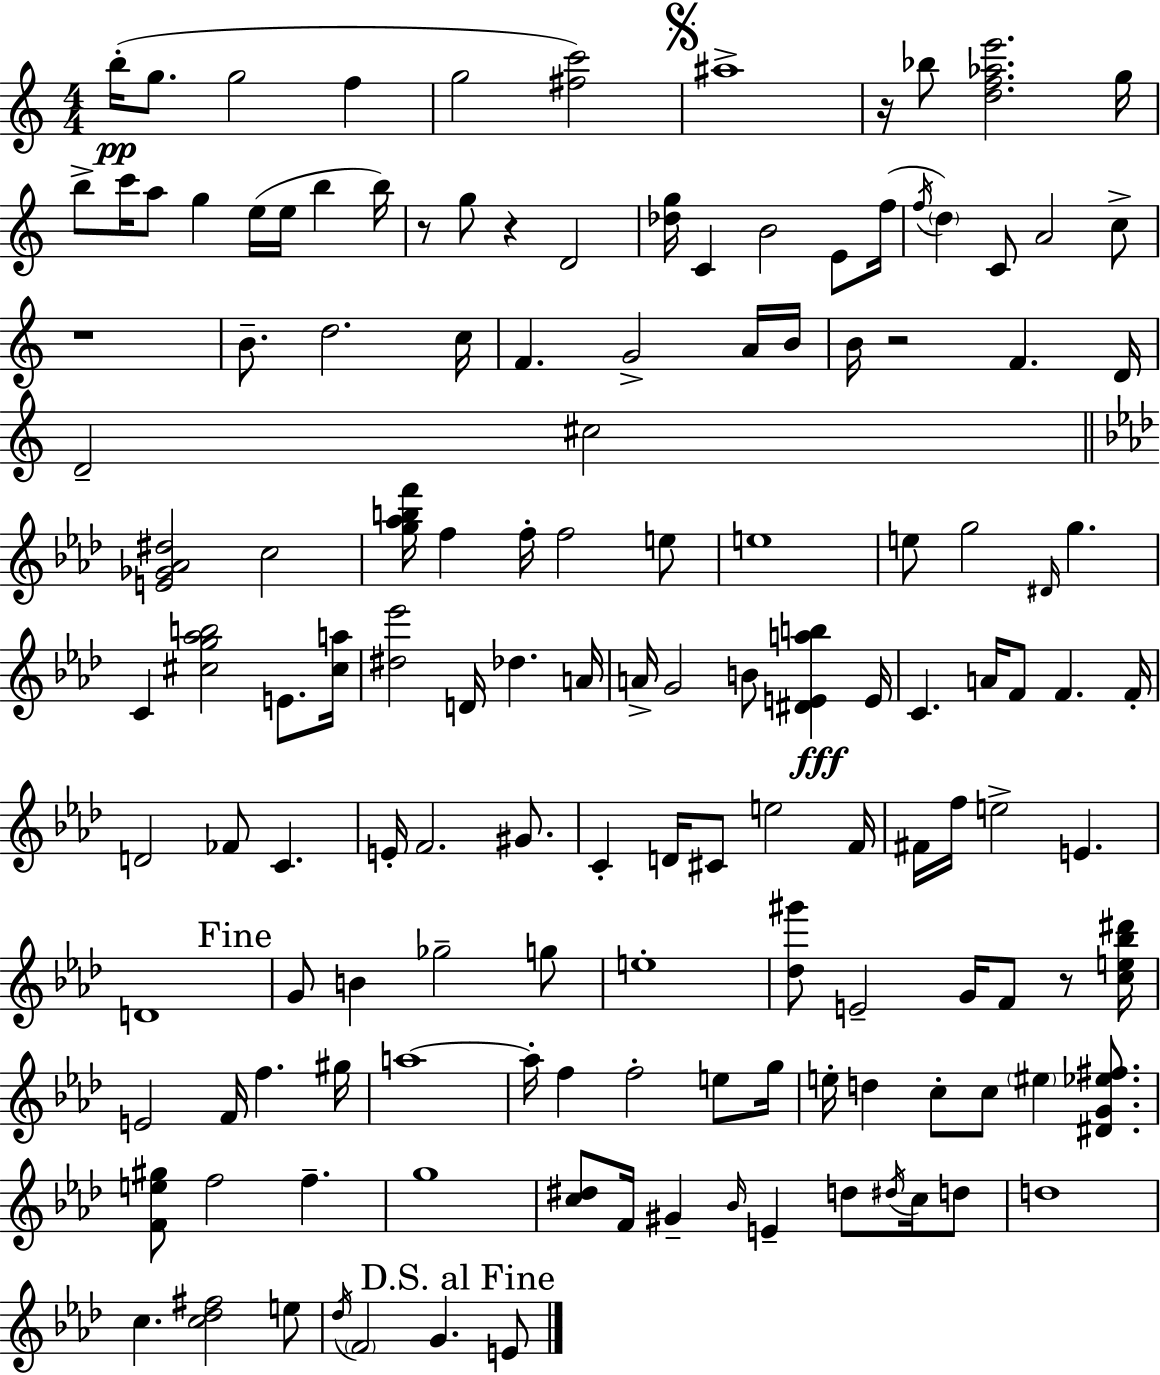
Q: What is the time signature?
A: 4/4